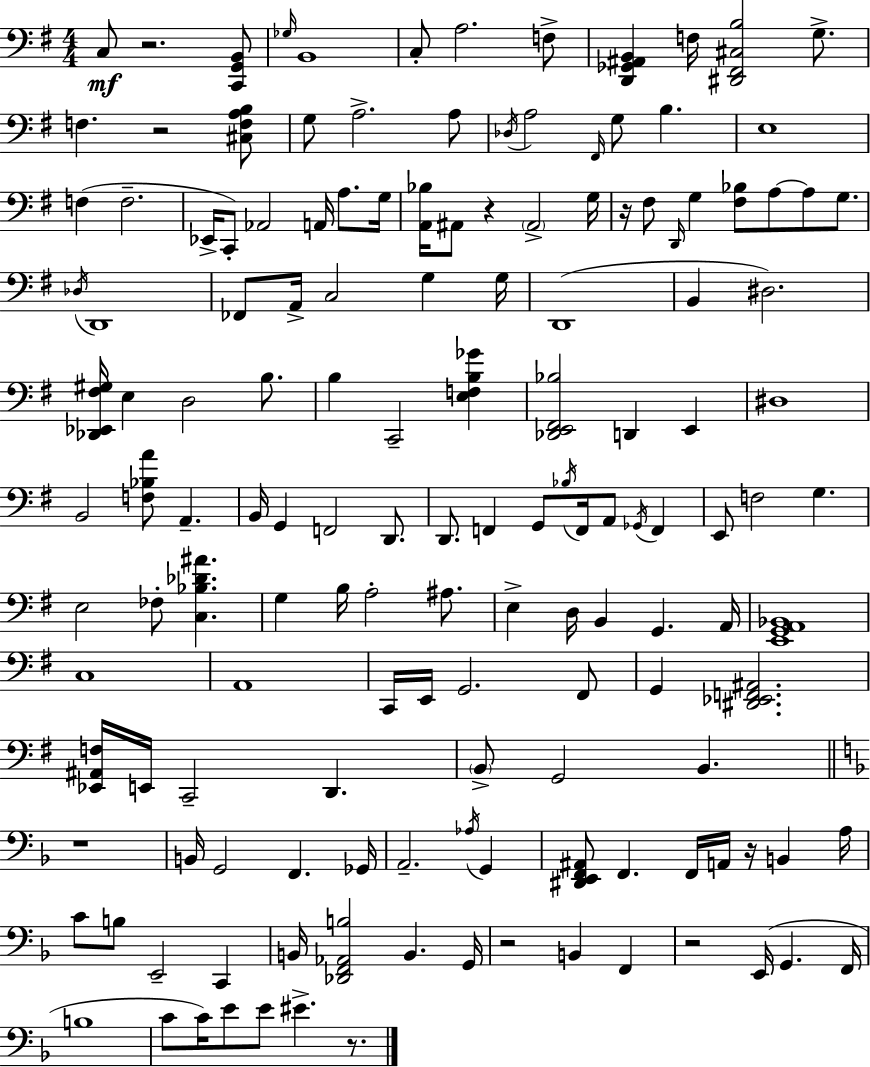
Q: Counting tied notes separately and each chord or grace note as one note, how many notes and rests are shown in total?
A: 149